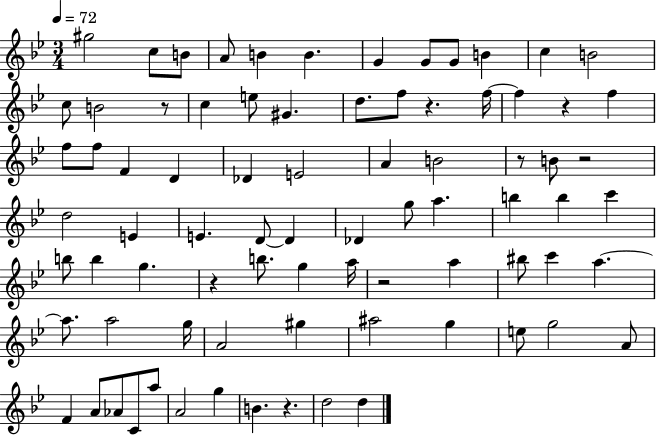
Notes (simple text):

G#5/h C5/e B4/e A4/e B4/q B4/q. G4/q G4/e G4/e B4/q C5/q B4/h C5/e B4/h R/e C5/q E5/e G#4/q. D5/e. F5/e R/q. F5/s F5/q R/q F5/q F5/e F5/e F4/q D4/q Db4/q E4/h A4/q B4/h R/e B4/e R/h D5/h E4/q E4/q. D4/e D4/q Db4/q G5/e A5/q. B5/q B5/q C6/q B5/e B5/q G5/q. R/q B5/e. G5/q A5/s R/h A5/q B#5/e C6/q A5/q. A5/e. A5/h G5/s A4/h G#5/q A#5/h G5/q E5/e G5/h A4/e F4/q A4/e Ab4/e C4/e A5/e A4/h G5/q B4/q. R/q. D5/h D5/q